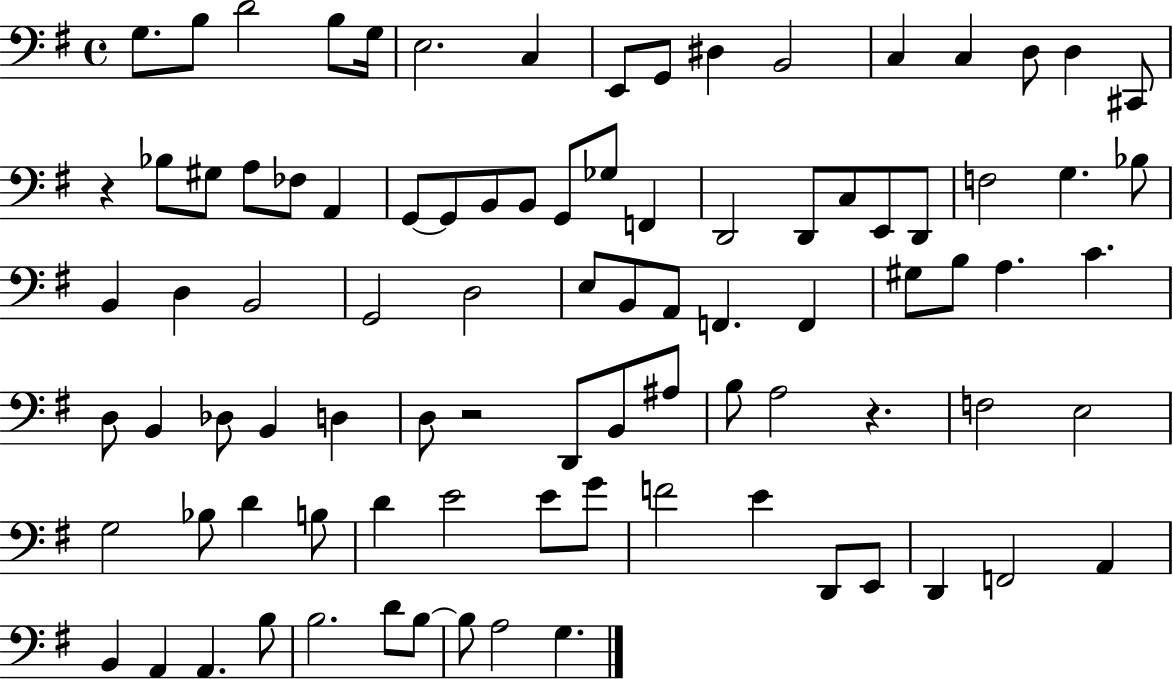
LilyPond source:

{
  \clef bass
  \time 4/4
  \defaultTimeSignature
  \key g \major
  g8. b8 d'2 b8 g16 | e2. c4 | e,8 g,8 dis4 b,2 | c4 c4 d8 d4 cis,8 | \break r4 bes8 gis8 a8 fes8 a,4 | g,8~ g,8 b,8 b,8 g,8 ges8 f,4 | d,2 d,8 c8 e,8 d,8 | f2 g4. bes8 | \break b,4 d4 b,2 | g,2 d2 | e8 b,8 a,8 f,4. f,4 | gis8 b8 a4. c'4. | \break d8 b,4 des8 b,4 d4 | d8 r2 d,8 b,8 ais8 | b8 a2 r4. | f2 e2 | \break g2 bes8 d'4 b8 | d'4 e'2 e'8 g'8 | f'2 e'4 d,8 e,8 | d,4 f,2 a,4 | \break b,4 a,4 a,4. b8 | b2. d'8 b8~ | b8 a2 g4. | \bar "|."
}